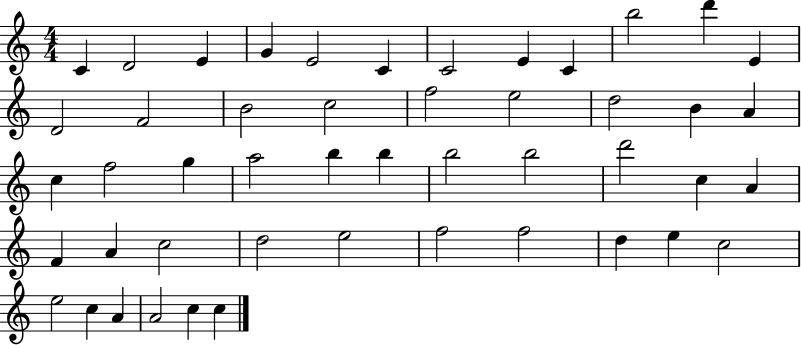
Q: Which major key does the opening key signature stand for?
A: C major